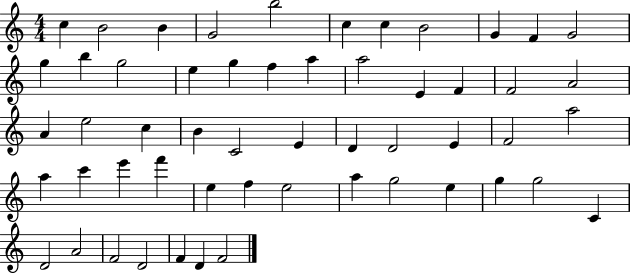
C5/q B4/h B4/q G4/h B5/h C5/q C5/q B4/h G4/q F4/q G4/h G5/q B5/q G5/h E5/q G5/q F5/q A5/q A5/h E4/q F4/q F4/h A4/h A4/q E5/h C5/q B4/q C4/h E4/q D4/q D4/h E4/q F4/h A5/h A5/q C6/q E6/q F6/q E5/q F5/q E5/h A5/q G5/h E5/q G5/q G5/h C4/q D4/h A4/h F4/h D4/h F4/q D4/q F4/h